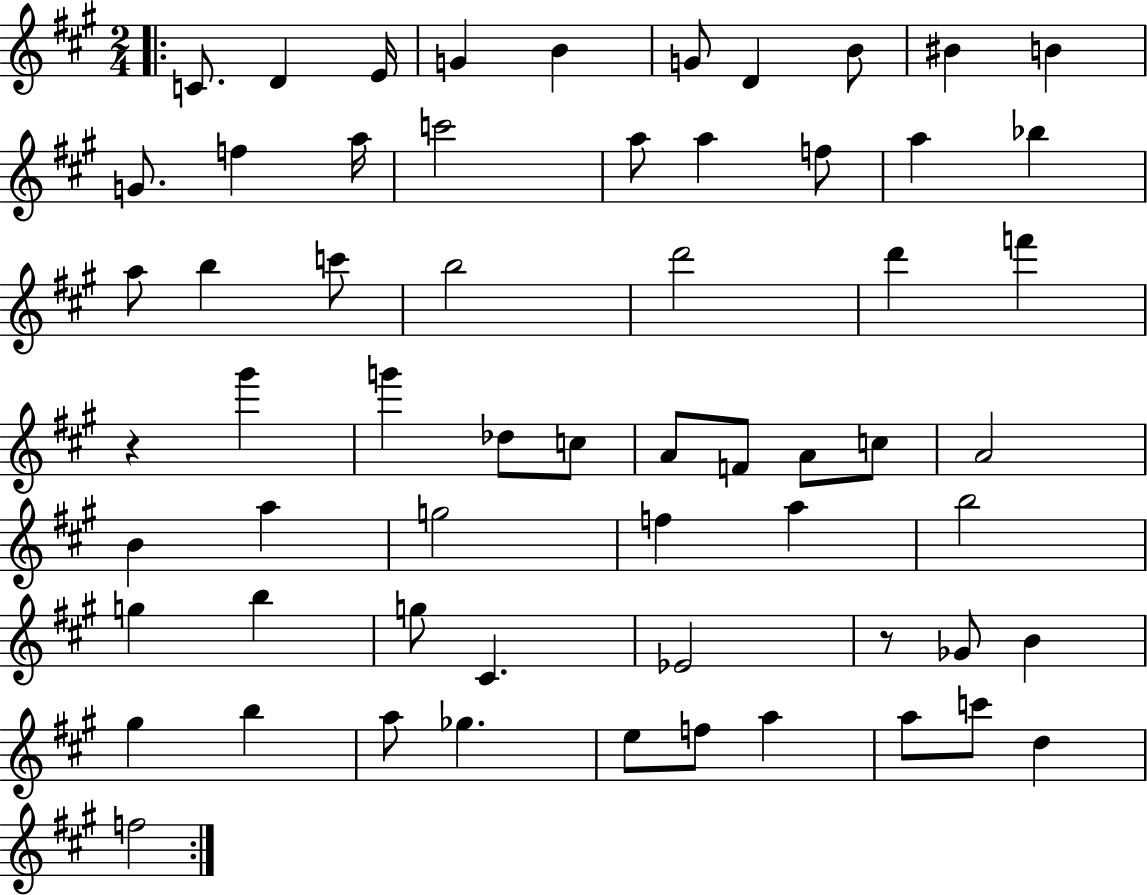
X:1
T:
M:2/4
L:1/8
K:A
|: =C3/2 D2 E/2 | =G2 B2 | =G D2 B | ^B2 =B2 |
=G3/2 =f2 a/2 | =c'4 | a a2 =f | a2 _b2 |
a b2 =c' | b4 | d'4 | d'2 =f'2 |
z2 g'2 | =g'2 _d =c | A =F A =c | A4 |
B2 a2 | =g4 | =f2 a2 | b4 |
=g2 b2 | =g C3 | _E4 | z _G B2 |
g2 b2 | a _g3 | e =f a2 | a =c' d2 |
=f4 :|